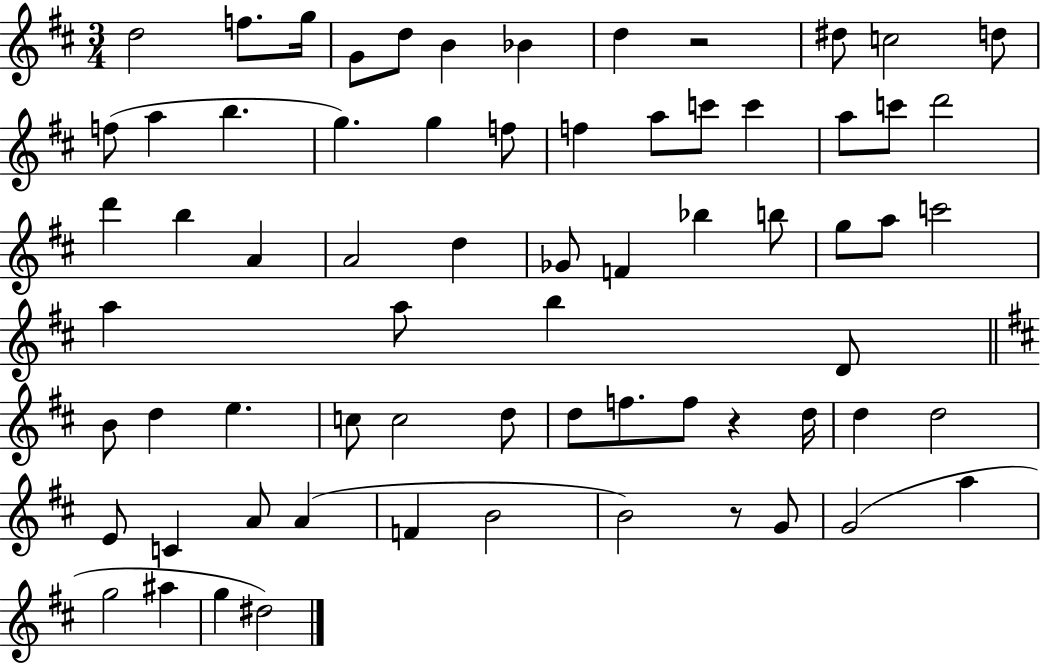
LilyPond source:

{
  \clef treble
  \numericTimeSignature
  \time 3/4
  \key d \major
  d''2 f''8. g''16 | g'8 d''8 b'4 bes'4 | d''4 r2 | dis''8 c''2 d''8 | \break f''8( a''4 b''4. | g''4.) g''4 f''8 | f''4 a''8 c'''8 c'''4 | a''8 c'''8 d'''2 | \break d'''4 b''4 a'4 | a'2 d''4 | ges'8 f'4 bes''4 b''8 | g''8 a''8 c'''2 | \break a''4 a''8 b''4 d'8 | \bar "||" \break \key d \major b'8 d''4 e''4. | c''8 c''2 d''8 | d''8 f''8. f''8 r4 d''16 | d''4 d''2 | \break e'8 c'4 a'8 a'4( | f'4 b'2 | b'2) r8 g'8 | g'2( a''4 | \break g''2 ais''4 | g''4 dis''2) | \bar "|."
}